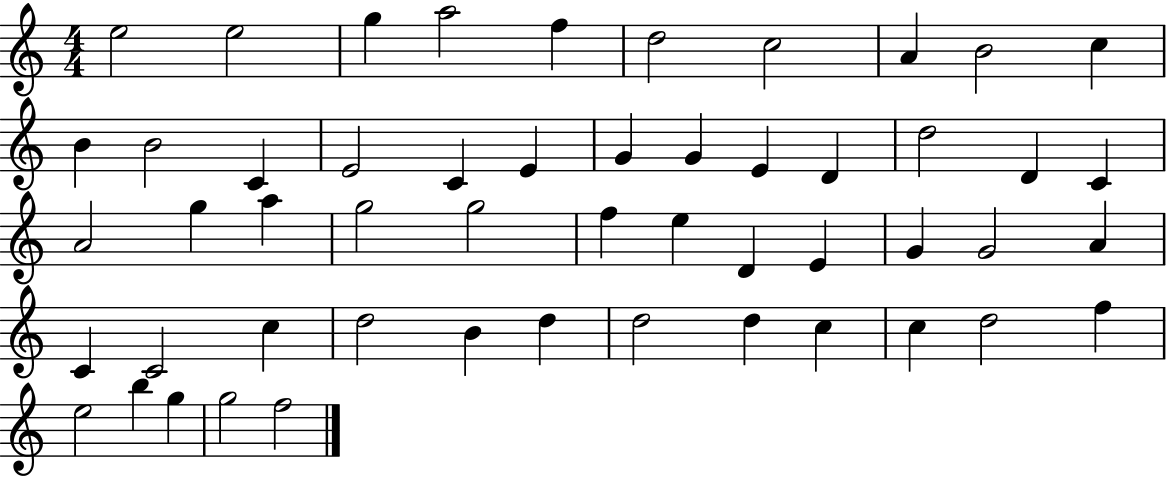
{
  \clef treble
  \numericTimeSignature
  \time 4/4
  \key c \major
  e''2 e''2 | g''4 a''2 f''4 | d''2 c''2 | a'4 b'2 c''4 | \break b'4 b'2 c'4 | e'2 c'4 e'4 | g'4 g'4 e'4 d'4 | d''2 d'4 c'4 | \break a'2 g''4 a''4 | g''2 g''2 | f''4 e''4 d'4 e'4 | g'4 g'2 a'4 | \break c'4 c'2 c''4 | d''2 b'4 d''4 | d''2 d''4 c''4 | c''4 d''2 f''4 | \break e''2 b''4 g''4 | g''2 f''2 | \bar "|."
}